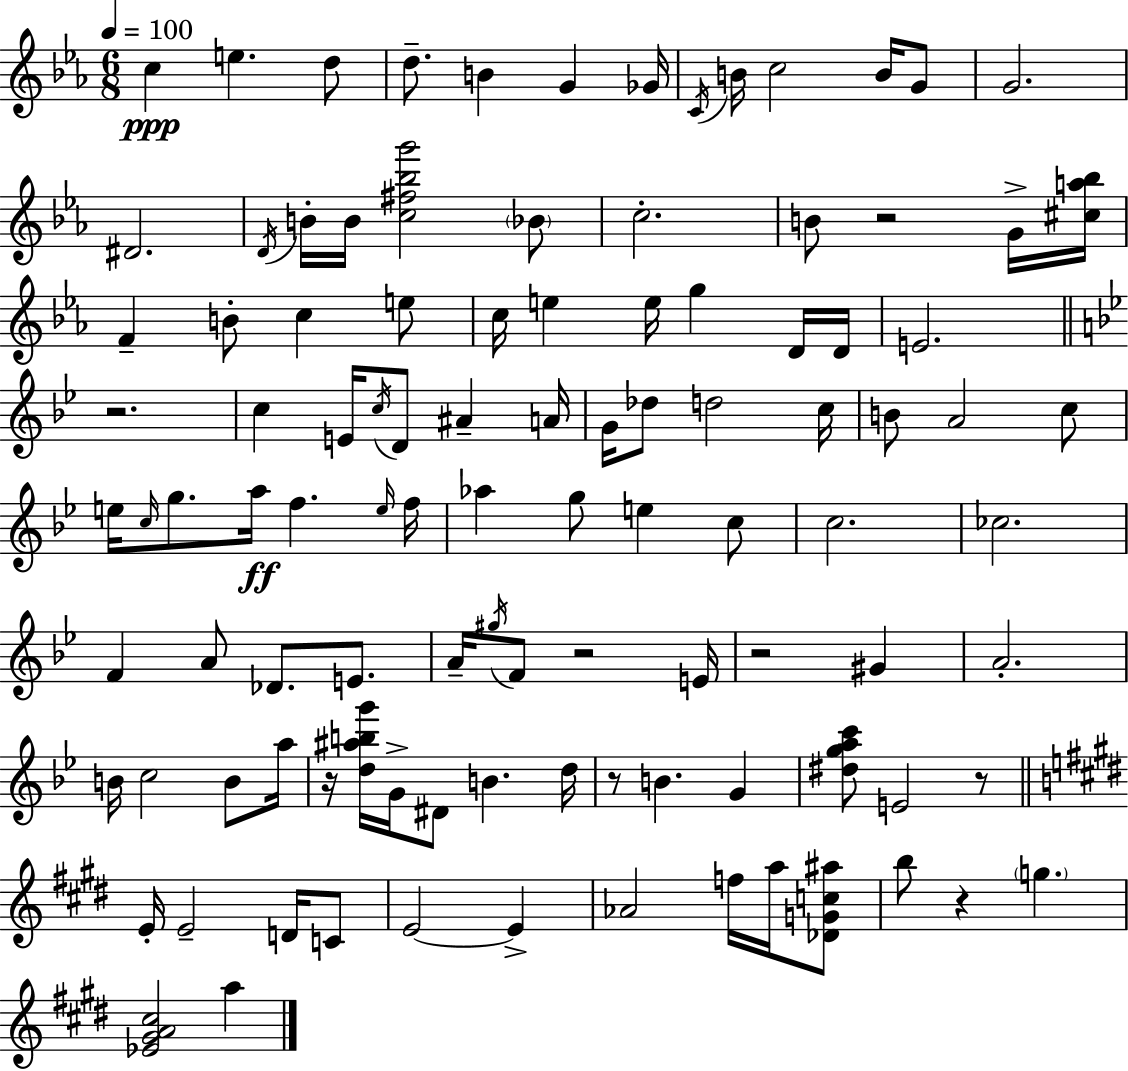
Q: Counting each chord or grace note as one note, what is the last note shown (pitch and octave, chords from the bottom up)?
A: A5